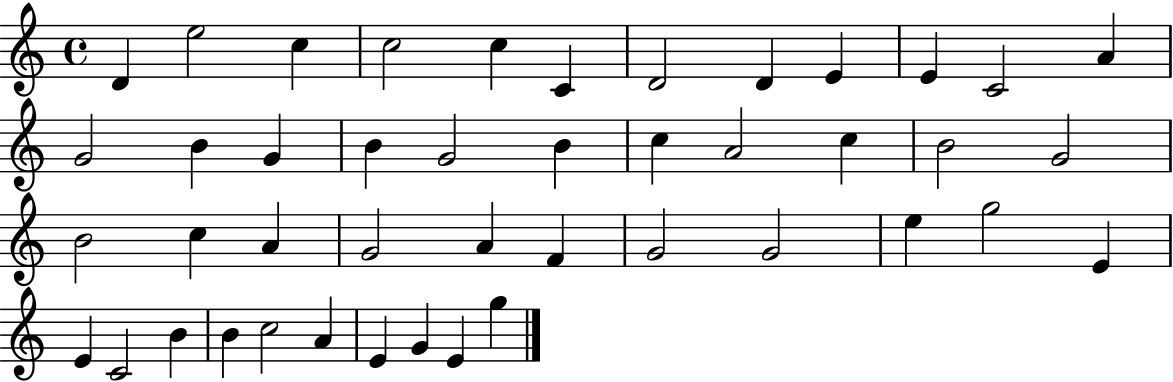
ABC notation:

X:1
T:
M:C
L:1/8
K:C
D2 e4 c2 | c4 c2 C2 | D4 D2 E2 | E2 C4 A2 |
G4 B2 G2 | B2 G4 B2 | c2 A4 c2 | B4 G4 |
B4 c2 A2 | G4 A2 F2 | G4 G4 | e2 g4 E2 |
E2 C4 B2 | B2 c4 A2 | E2 G2 E2 g2 |]